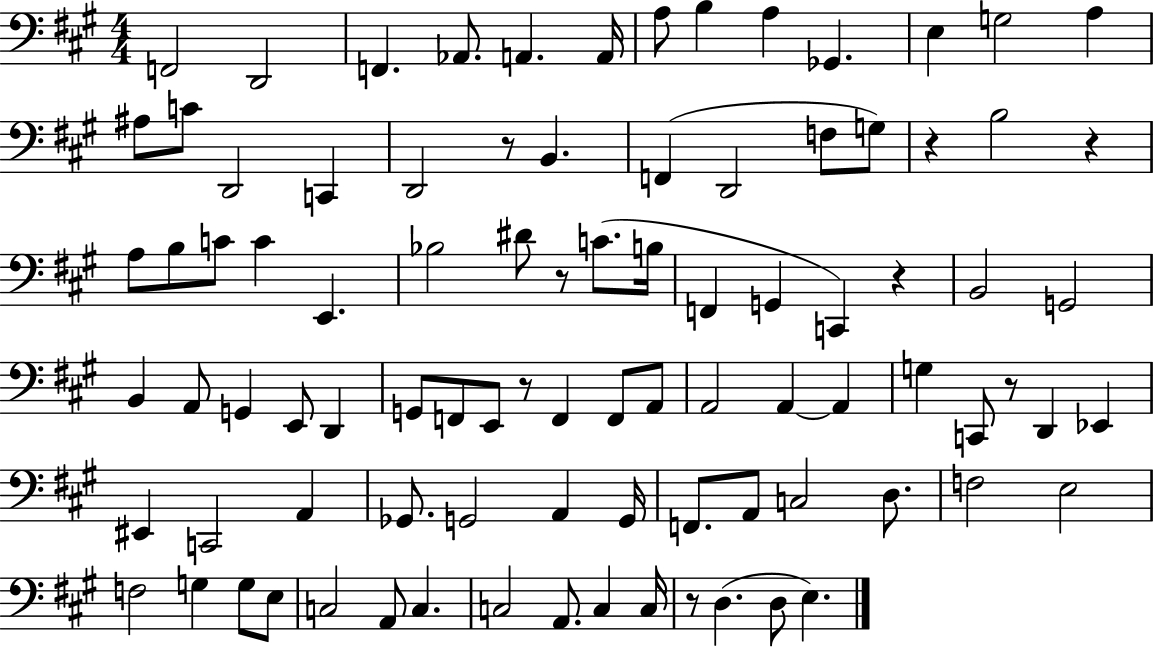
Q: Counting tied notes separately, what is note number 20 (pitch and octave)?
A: F2